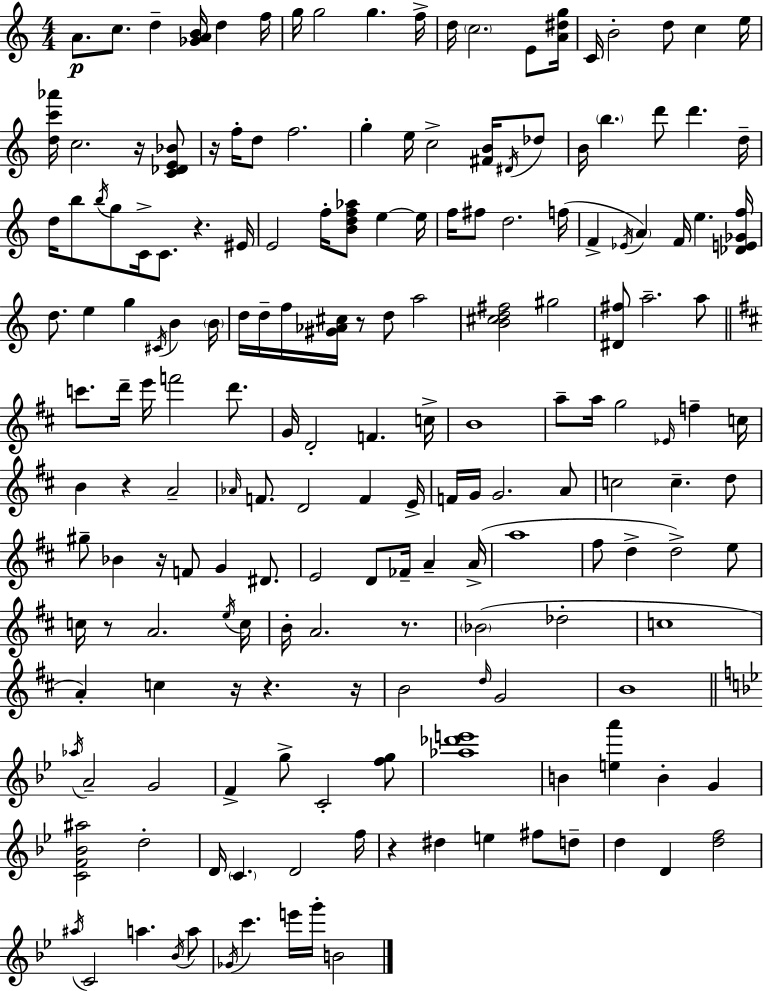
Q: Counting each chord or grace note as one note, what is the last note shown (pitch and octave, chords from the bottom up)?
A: B4